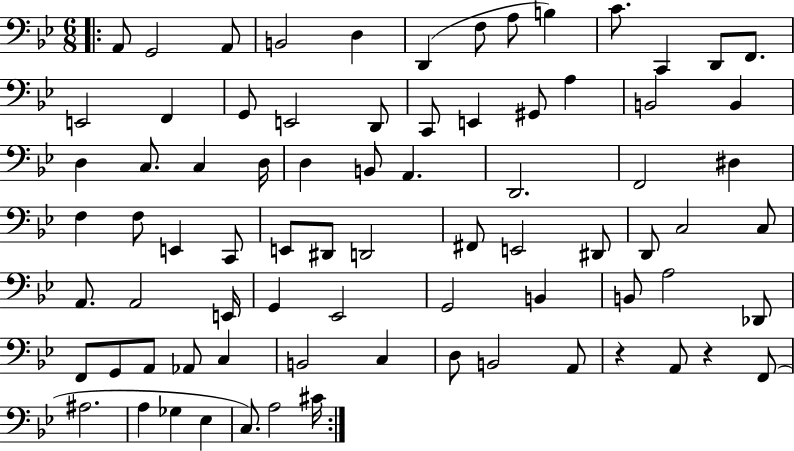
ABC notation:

X:1
T:
M:6/8
L:1/8
K:Bb clef=bass
|: A,, G,,4 A,, | =B,,4 D,2 | (D,,2 F, A, =B,2) | C3/2 C,,2 D,, F,,3/2 |
=E,,4 F,,2 | G,, =E,,4 D,, | C,, =E,,2 ^G,, A,2 | =B,,4 =B,,2 |
D,2 C,3/2 C,2 D,/2 | D,2 =B,, A,,3 | D,,6 | F,,4 ^D,2 |
F,2 F, =E,,2 C,, | =E,, ^D,, =D,,4 | ^F,, =E,,4 ^D,, | D,, C,4 C, |
A,,3/2 A,,4 =E,,/2 | G,,2 E,,4 | G,,4 =B,,2 | =B,, A,4 _D,, |
F,, G,, A,, _A,, C,2 | =B,,4 C,2 | D, =B,,4 A,, | z2 A,, z2 (F,, |
^A,6 | A,2 _G,2 E,2 | C,3/2) A,4 ^C/2 :|